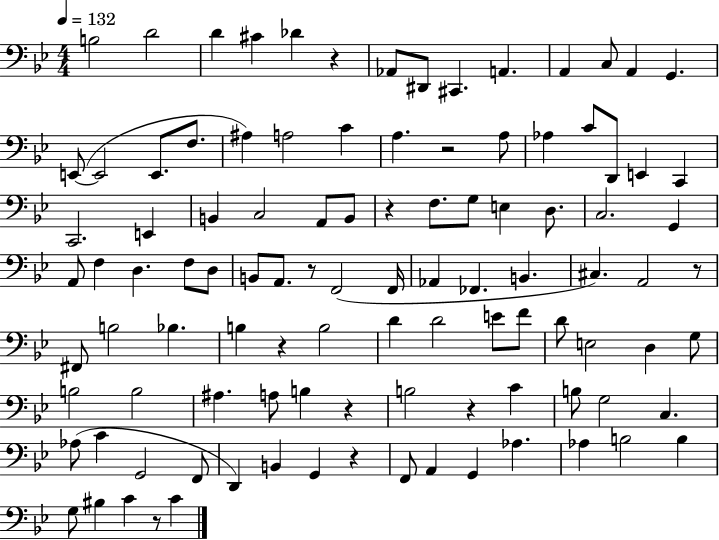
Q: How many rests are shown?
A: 10